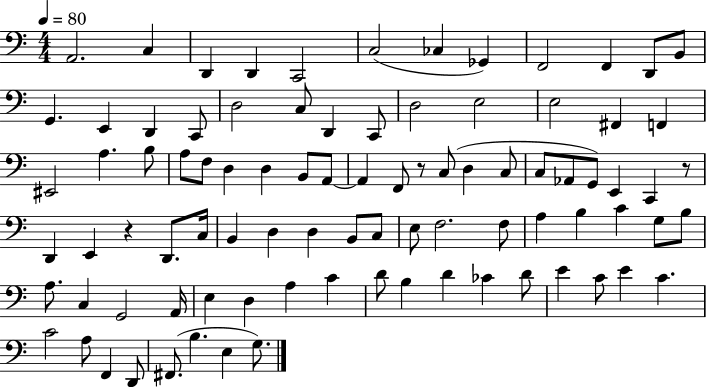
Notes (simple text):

A2/h. C3/q D2/q D2/q C2/h C3/h Cb3/q Gb2/q F2/h F2/q D2/e B2/e G2/q. E2/q D2/q C2/e D3/h C3/e D2/q C2/e D3/h E3/h E3/h F#2/q F2/q E#2/h A3/q. B3/e A3/e F3/e D3/q D3/q B2/e A2/e A2/q F2/e R/e C3/e D3/q C3/e C3/e Ab2/e G2/e E2/q C2/q R/e D2/q E2/q R/q D2/e. C3/s B2/q D3/q D3/q B2/e C3/e E3/e F3/h. F3/e A3/q B3/q C4/q G3/e B3/e A3/e. C3/q G2/h A2/s E3/q D3/q A3/q C4/q D4/e B3/q D4/q Cb4/q D4/e E4/q C4/e E4/q C4/q. C4/h A3/e F2/q D2/e F#2/e. B3/q. E3/q G3/e.